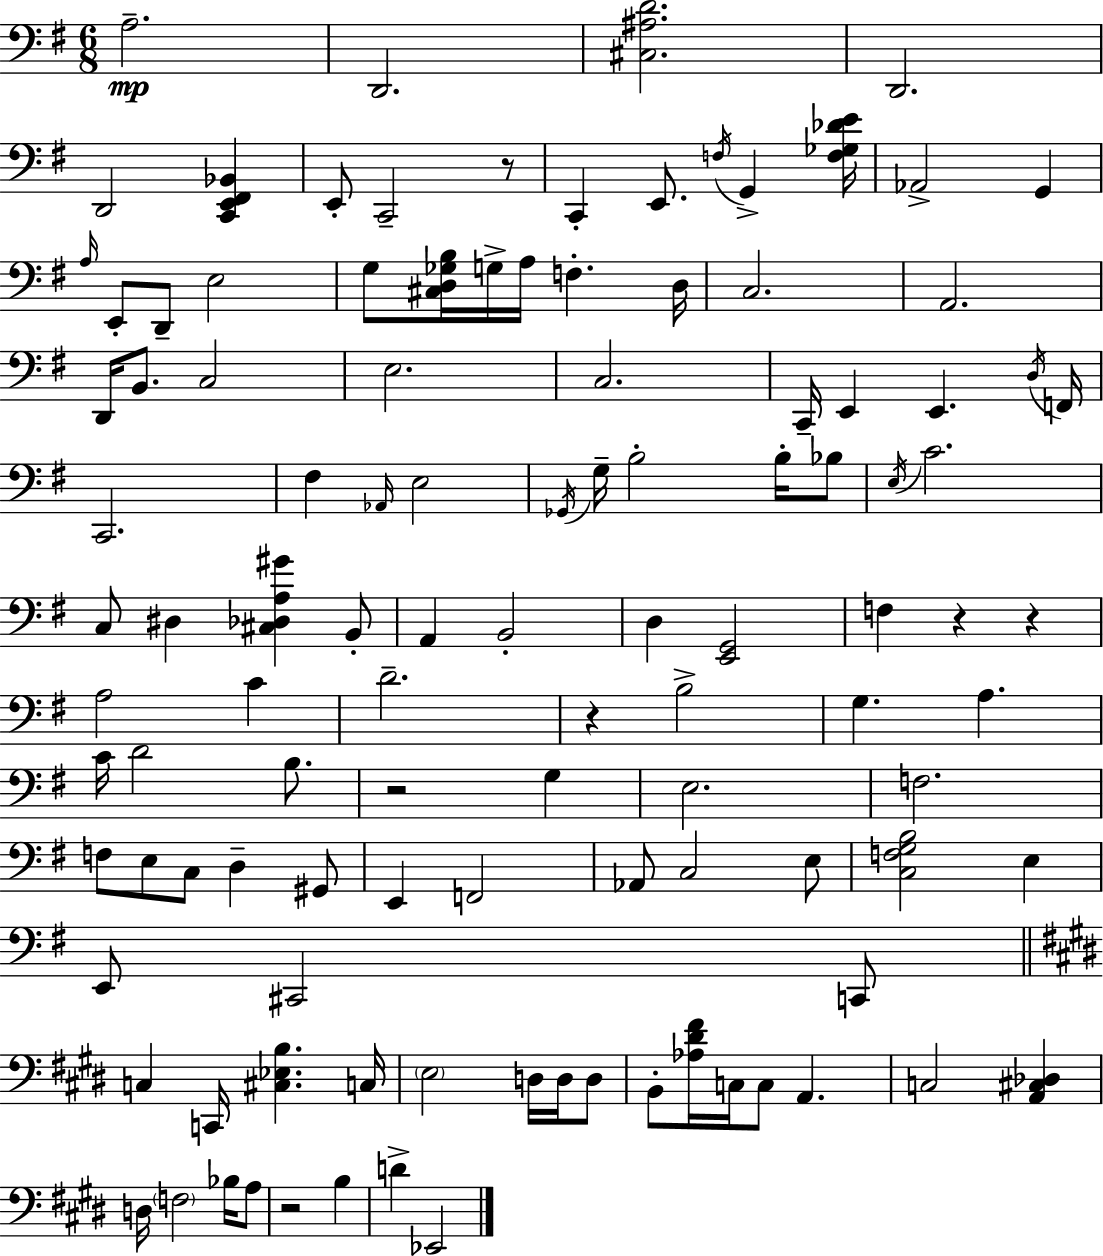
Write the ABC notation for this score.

X:1
T:
M:6/8
L:1/8
K:Em clef=bass
!mp!!tenuto!A,6 | D,,6 | [^C,^A,D]6 | D,,6 |
D,,4 [C,,E,,F,,_B,,]2 | .E,, !tenuto!C,,4 z | .C,,2 E,,3/2 {/=F,/2} !accent!G,,2 [=F,_G,_DE]/2 | !accent!_A,,4 G,,2 |
{A,/2} .E,, !tenuto!D,, E,4 | G, [^C,D,_G,B,]/2 !accent!=G,/2 A,/2 .=F,3 D,/2 | C,6 | A,,6 |
D,,/2 B,,3/2 C,4 | E,6 | C,6 | !tenuto!C,,/2 E,,2 E,,3 {/D,/2} =F,,/2 |
C,,6 | F,2 {_A,,/2} E,4 | {/_G,,/2} !tenuto!=G,/2 .B,4 .B,/2 _B, | {/E,/2} C6 |
C, ^D,2 [^C,_D,A,^G]2 .B,, | A,,2 .B,,4 | D,2 [E,,G,,]4 | =F,2 z2 z2 |
A,4 C2 | !tenuto!D6 | z2 !accent!B,4 | G,3 A,3 |
C/2 D4 B,3/2 | z4 G,2 | E,6 | =F,6 |
=F, E, C, !tenuto!D,2 ^G,, | E,,2 =F,,4 | _A,, C,4 E, | [C,=F,G,B,]4 E,2 |
E,, ^C,,4 =C,, ||
K:E clef=bass
=C,2 =C,,/2 [^C,_E,B,]3 =C,/2 | E,4 =D,/2 =D,/2 =D, | .B,, [_A,DF]/2 =C,/2 =C, =A,,3 | =C,4 [A,,^C,_D,]2 |
=D,/2 =F,4 _B,/2 A, | z4 B,2 | !accent!=D2 _E,,4 |]